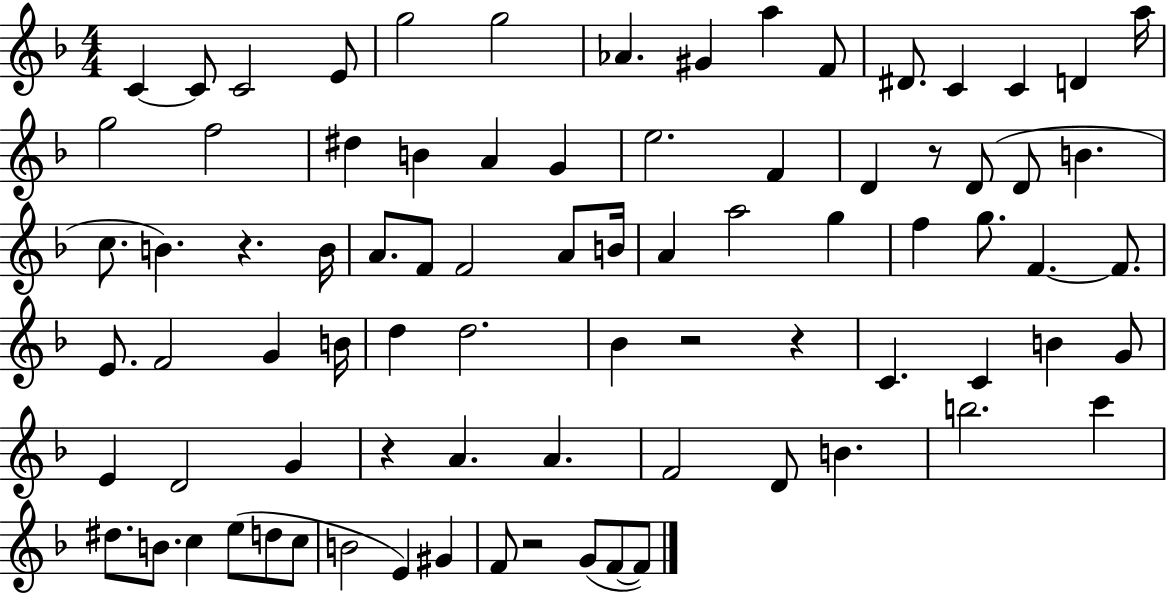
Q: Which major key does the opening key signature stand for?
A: F major